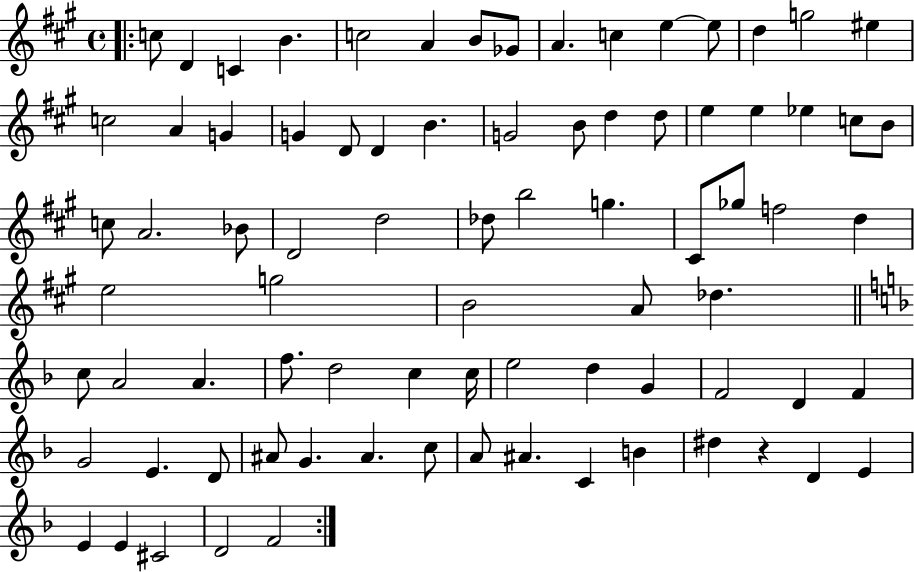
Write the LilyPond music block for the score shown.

{
  \clef treble
  \time 4/4
  \defaultTimeSignature
  \key a \major
  \repeat volta 2 { \bar ".|:" c''8 d'4 c'4 b'4. | c''2 a'4 b'8 ges'8 | a'4. c''4 e''4~ e''8 | d''4 g''2 eis''4 | \break c''2 a'4 g'4 | g'4 d'8 d'4 b'4. | g'2 b'8 d''4 d''8 | e''4 e''4 ees''4 c''8 b'8 | \break c''8 a'2. bes'8 | d'2 d''2 | des''8 b''2 g''4. | cis'8 ges''8 f''2 d''4 | \break e''2 g''2 | b'2 a'8 des''4. | \bar "||" \break \key f \major c''8 a'2 a'4. | f''8. d''2 c''4 c''16 | e''2 d''4 g'4 | f'2 d'4 f'4 | \break g'2 e'4. d'8 | ais'8 g'4. ais'4. c''8 | a'8 ais'4. c'4 b'4 | dis''4 r4 d'4 e'4 | \break e'4 e'4 cis'2 | d'2 f'2 | }
}